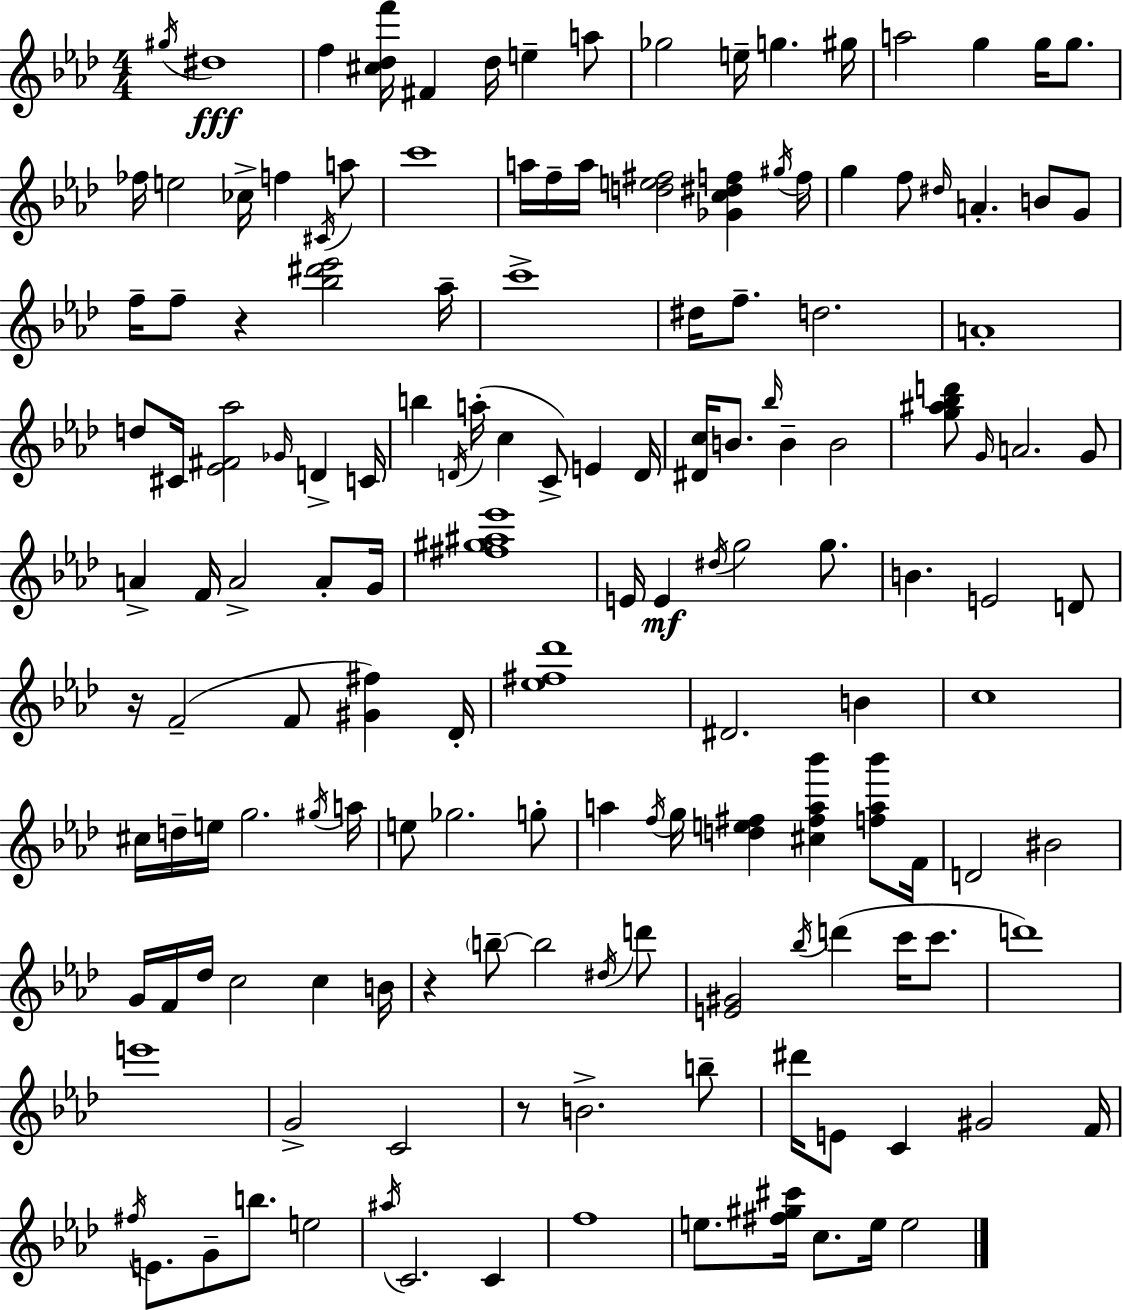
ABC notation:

X:1
T:
M:4/4
L:1/8
K:Ab
{/^g/2} !fff!^d8 | f2 [^cdf']/2 ^F2 d/2 !tenuto!=e2 =a | _g4 !tenuto!=e/2 =g3 ^g/2 | =a4 g2 g/2 g3/2 |
_f/2 =e4 !accent!_c/2 =f2 {/^C/2} =a | c'8 | =a/2 !tenuto!f/2 =a/2 [=d=e^f]4 [_Gc^d=f]2 {/^g/2} =f/2 | g2 f {^d/2} .=A3 =B G |
!tenuto!f/2 !tenuto!f z2 [b^d'e']4 !tenuto!a/2 | !accent!c'8 | ^d/2 !tenuto!f3/2 =d6 | .=A8 |
=d ^C/2 [E^Fa]4 {_G/2} !accent!=D2 =C/2 | =b2 {/=D/2} (.=a/2 c2 !accent!C) =E2 =D/2 | [^Dc]/2 =B3/2 {_b/2} !tenuto!=B2 =B4 | [g^ab=d'] {G/2} =A6 G |
!accent!=A2 F/2 !accent!=A4 .=A G/2 | [^f^g^ae']8 | =E/2 !mf!=E2 {/^d/2} g4 g3/2 | =B3 =E4 =D |
z/2 (!tenuto!F4 F [^G^f]2) .D/2 | [e^fd']8 | ^D6 =B2 | c8 |
^c/2 !tenuto!=d/2 =e/2 g6 {/^g/2} =a/2 | =e _g6 .=g | =a2 {/f/2} g/2 [=d=e^f]2 [^c^f=ab']2 [=f=ab'] =F/2 | =D4 ^B4 |
G/2 F/2 d/2 c4 c2 =B/2 | z2 !tenuto!=b- =b4 {/^d/2} =d' | [=E^G]4 {/b/2} (=d'2 c'/2 c'3/2 | =d'8) |
=e'8 | !accent!G4 C4 | z !accent!=B6 !tenuto!=b | ^d'/2 =E C2 ^G4 F/2 |
{/^f/2} =E3/2 !tenuto!G =b3/2 =e4 | {/^a/2} C6 C2 | f8 | =e3/2 [^f^g^c']/2 =c3/2 =e/2 =e4 |]